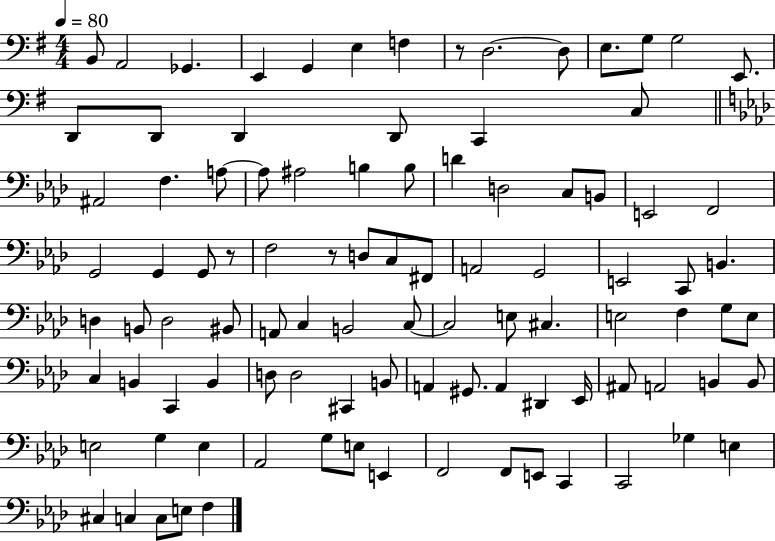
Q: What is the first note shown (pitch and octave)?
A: B2